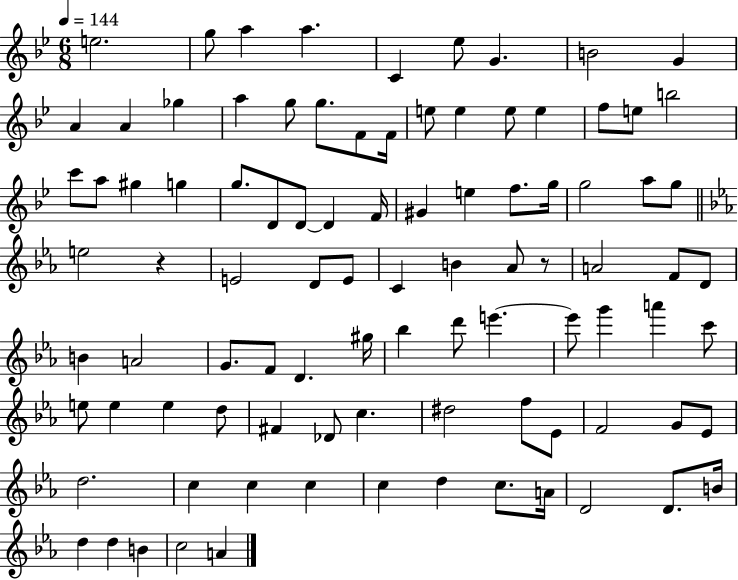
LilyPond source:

{
  \clef treble
  \numericTimeSignature
  \time 6/8
  \key bes \major
  \tempo 4 = 144
  e''2. | g''8 a''4 a''4. | c'4 ees''8 g'4. | b'2 g'4 | \break a'4 a'4 ges''4 | a''4 g''8 g''8. f'8 f'16 | e''8 e''4 e''8 e''4 | f''8 e''8 b''2 | \break c'''8 a''8 gis''4 g''4 | g''8. d'8 d'8~ d'4 f'16 | gis'4 e''4 f''8. g''16 | g''2 a''8 g''8 | \break \bar "||" \break \key ees \major e''2 r4 | e'2 d'8 e'8 | c'4 b'4 aes'8 r8 | a'2 f'8 d'8 | \break b'4 a'2 | g'8. f'8 d'4. gis''16 | bes''4 d'''8 e'''4.~ | e'''8 g'''4 a'''4 c'''8 | \break e''8 e''4 e''4 d''8 | fis'4 des'8 c''4. | dis''2 f''8 ees'8 | f'2 g'8 ees'8 | \break d''2. | c''4 c''4 c''4 | c''4 d''4 c''8. a'16 | d'2 d'8. b'16 | \break d''4 d''4 b'4 | c''2 a'4 | \bar "|."
}